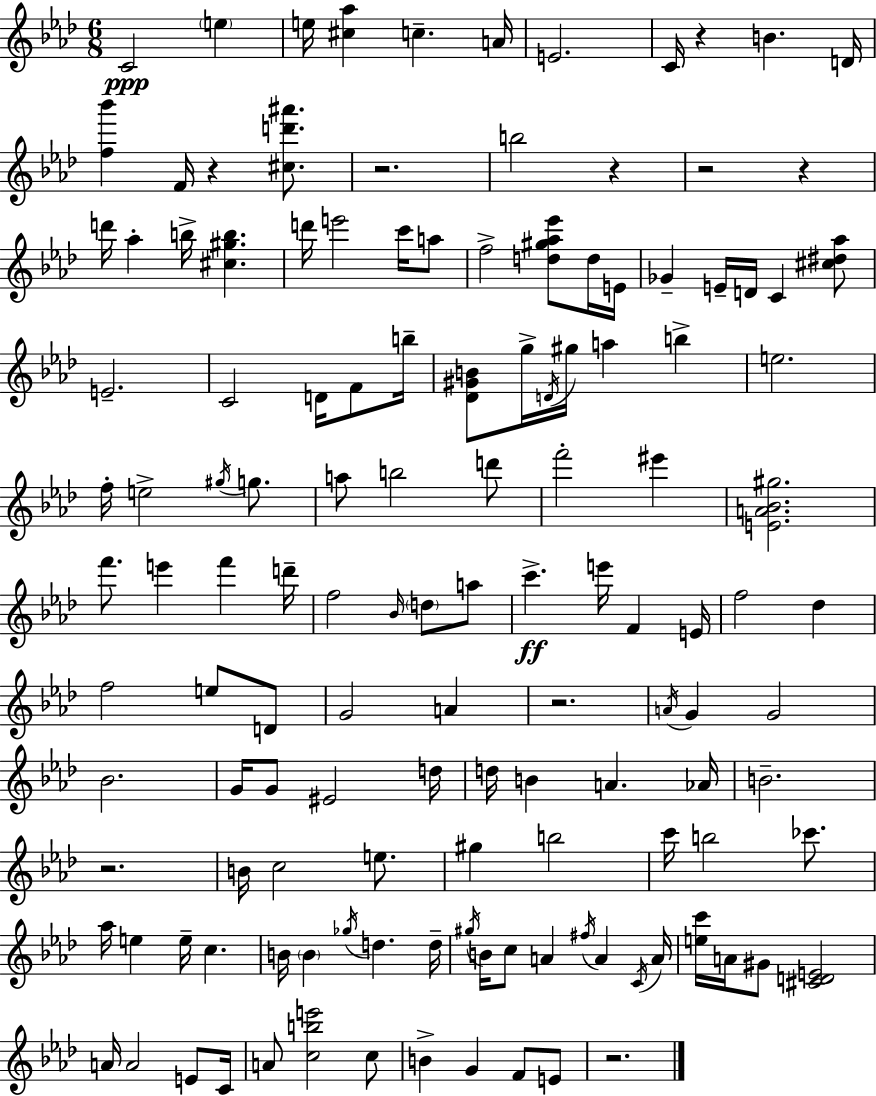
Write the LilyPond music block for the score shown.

{
  \clef treble
  \numericTimeSignature
  \time 6/8
  \key aes \major
  c'2\ppp \parenthesize e''4 | e''16 <cis'' aes''>4 c''4.-- a'16 | e'2. | c'16 r4 b'4. d'16 | \break <f'' bes'''>4 f'16 r4 <cis'' d''' ais'''>8. | r2. | b''2 r4 | r2 r4 | \break d'''16 aes''4-. b''16-> <cis'' gis'' b''>4. | d'''16 e'''2 c'''16 a''8 | f''2-> <d'' gis'' aes'' ees'''>8 d''16 e'16 | ges'4-- e'16-- d'16 c'4 <cis'' dis'' aes''>8 | \break e'2.-- | c'2 d'16 f'8 b''16-- | <des' gis' b'>8 g''16-> \acciaccatura { d'16 } gis''16 a''4 b''4-> | e''2. | \break f''16-. e''2-> \acciaccatura { gis''16 } g''8. | a''8 b''2 d'''8 | f'''2-. eis'''4 | <e' a' bes' gis''>2. | \break f'''8. e'''4 f'''4 d'''16-- | f''2 \grace { bes'16 } \parenthesize d''8 a''8 | c'''4.->\ff e'''16 f'4 e'16 | f''2 des''4 | \break f''2 e''8 d'8 | g'2 a'4 | r2. | \acciaccatura { a'16 } g'4 g'2 | \break bes'2. | g'16 g'8 eis'2 d''16 | d''16 b'4 a'4. aes'16 | b'2.-- | \break r2. | b'16 c''2 e''8. | gis''4 b''2 | c'''16 b''2 ces'''8. | \break aes''16 e''4 e''16-- c''4. | b'16 \parenthesize b'4 \acciaccatura { ges''16 } d''4. d''16-- | \acciaccatura { gis''16 } b'16 c''8 a'4 \acciaccatura { fis''16 } a'4 \acciaccatura { c'16 } a'16 | <e'' c'''>16 a'16 gis'8 <cis' d' e'>2 | \break a'16 a'2 e'8 c'16 | a'8 <c'' b'' e'''>2 c''8 | b'4-> g'4 f'8 e'8 | r2. | \break \bar "|."
}